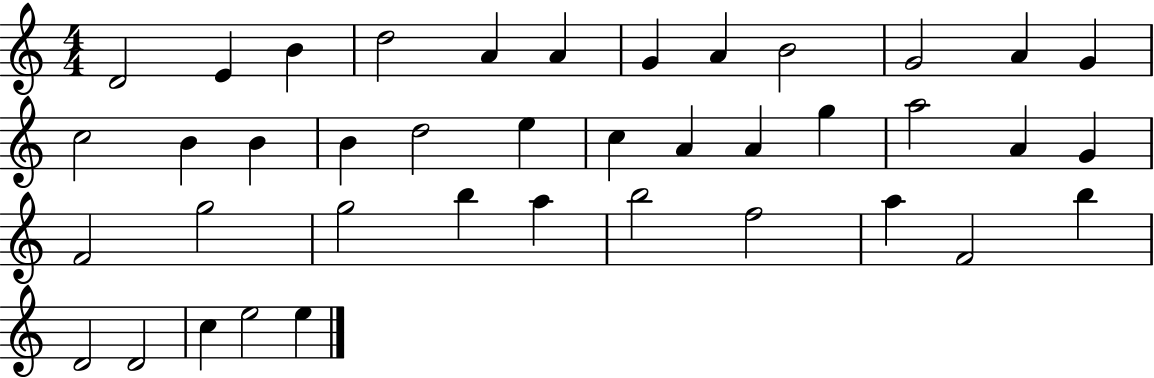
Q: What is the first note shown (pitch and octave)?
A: D4